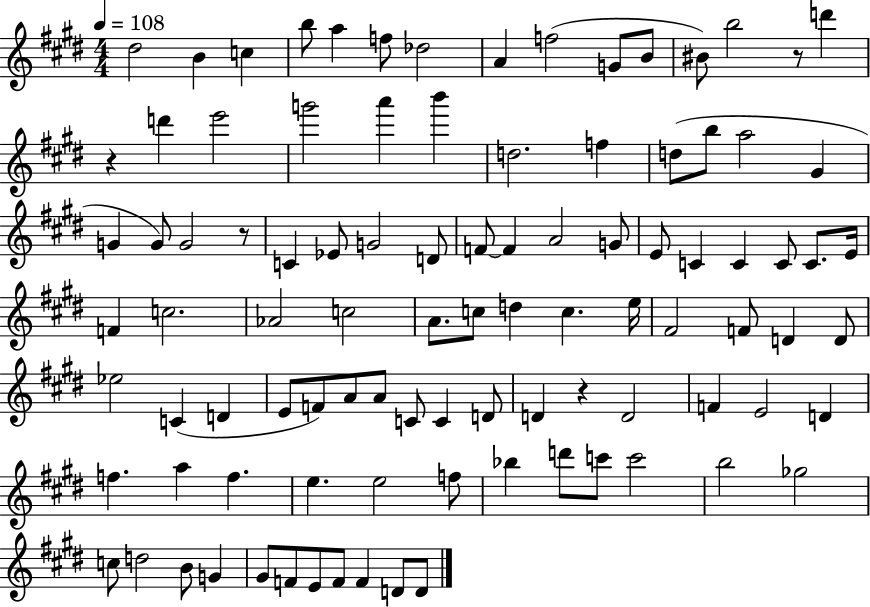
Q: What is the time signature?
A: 4/4